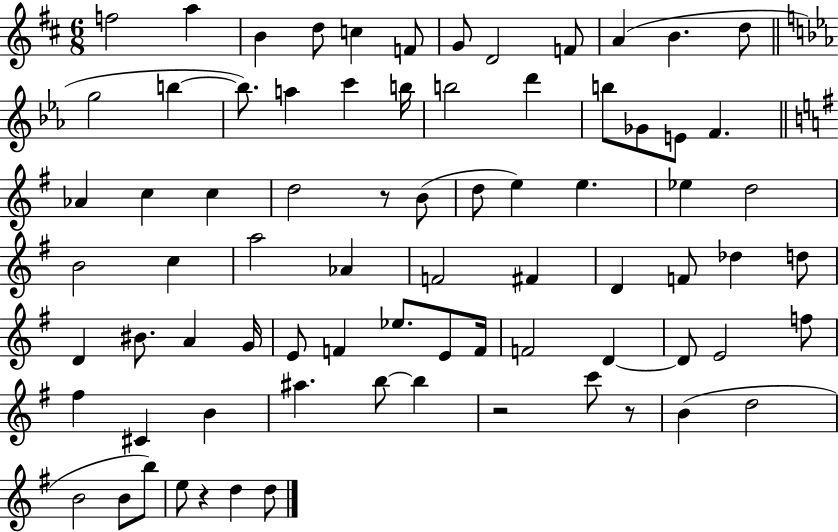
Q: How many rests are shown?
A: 4